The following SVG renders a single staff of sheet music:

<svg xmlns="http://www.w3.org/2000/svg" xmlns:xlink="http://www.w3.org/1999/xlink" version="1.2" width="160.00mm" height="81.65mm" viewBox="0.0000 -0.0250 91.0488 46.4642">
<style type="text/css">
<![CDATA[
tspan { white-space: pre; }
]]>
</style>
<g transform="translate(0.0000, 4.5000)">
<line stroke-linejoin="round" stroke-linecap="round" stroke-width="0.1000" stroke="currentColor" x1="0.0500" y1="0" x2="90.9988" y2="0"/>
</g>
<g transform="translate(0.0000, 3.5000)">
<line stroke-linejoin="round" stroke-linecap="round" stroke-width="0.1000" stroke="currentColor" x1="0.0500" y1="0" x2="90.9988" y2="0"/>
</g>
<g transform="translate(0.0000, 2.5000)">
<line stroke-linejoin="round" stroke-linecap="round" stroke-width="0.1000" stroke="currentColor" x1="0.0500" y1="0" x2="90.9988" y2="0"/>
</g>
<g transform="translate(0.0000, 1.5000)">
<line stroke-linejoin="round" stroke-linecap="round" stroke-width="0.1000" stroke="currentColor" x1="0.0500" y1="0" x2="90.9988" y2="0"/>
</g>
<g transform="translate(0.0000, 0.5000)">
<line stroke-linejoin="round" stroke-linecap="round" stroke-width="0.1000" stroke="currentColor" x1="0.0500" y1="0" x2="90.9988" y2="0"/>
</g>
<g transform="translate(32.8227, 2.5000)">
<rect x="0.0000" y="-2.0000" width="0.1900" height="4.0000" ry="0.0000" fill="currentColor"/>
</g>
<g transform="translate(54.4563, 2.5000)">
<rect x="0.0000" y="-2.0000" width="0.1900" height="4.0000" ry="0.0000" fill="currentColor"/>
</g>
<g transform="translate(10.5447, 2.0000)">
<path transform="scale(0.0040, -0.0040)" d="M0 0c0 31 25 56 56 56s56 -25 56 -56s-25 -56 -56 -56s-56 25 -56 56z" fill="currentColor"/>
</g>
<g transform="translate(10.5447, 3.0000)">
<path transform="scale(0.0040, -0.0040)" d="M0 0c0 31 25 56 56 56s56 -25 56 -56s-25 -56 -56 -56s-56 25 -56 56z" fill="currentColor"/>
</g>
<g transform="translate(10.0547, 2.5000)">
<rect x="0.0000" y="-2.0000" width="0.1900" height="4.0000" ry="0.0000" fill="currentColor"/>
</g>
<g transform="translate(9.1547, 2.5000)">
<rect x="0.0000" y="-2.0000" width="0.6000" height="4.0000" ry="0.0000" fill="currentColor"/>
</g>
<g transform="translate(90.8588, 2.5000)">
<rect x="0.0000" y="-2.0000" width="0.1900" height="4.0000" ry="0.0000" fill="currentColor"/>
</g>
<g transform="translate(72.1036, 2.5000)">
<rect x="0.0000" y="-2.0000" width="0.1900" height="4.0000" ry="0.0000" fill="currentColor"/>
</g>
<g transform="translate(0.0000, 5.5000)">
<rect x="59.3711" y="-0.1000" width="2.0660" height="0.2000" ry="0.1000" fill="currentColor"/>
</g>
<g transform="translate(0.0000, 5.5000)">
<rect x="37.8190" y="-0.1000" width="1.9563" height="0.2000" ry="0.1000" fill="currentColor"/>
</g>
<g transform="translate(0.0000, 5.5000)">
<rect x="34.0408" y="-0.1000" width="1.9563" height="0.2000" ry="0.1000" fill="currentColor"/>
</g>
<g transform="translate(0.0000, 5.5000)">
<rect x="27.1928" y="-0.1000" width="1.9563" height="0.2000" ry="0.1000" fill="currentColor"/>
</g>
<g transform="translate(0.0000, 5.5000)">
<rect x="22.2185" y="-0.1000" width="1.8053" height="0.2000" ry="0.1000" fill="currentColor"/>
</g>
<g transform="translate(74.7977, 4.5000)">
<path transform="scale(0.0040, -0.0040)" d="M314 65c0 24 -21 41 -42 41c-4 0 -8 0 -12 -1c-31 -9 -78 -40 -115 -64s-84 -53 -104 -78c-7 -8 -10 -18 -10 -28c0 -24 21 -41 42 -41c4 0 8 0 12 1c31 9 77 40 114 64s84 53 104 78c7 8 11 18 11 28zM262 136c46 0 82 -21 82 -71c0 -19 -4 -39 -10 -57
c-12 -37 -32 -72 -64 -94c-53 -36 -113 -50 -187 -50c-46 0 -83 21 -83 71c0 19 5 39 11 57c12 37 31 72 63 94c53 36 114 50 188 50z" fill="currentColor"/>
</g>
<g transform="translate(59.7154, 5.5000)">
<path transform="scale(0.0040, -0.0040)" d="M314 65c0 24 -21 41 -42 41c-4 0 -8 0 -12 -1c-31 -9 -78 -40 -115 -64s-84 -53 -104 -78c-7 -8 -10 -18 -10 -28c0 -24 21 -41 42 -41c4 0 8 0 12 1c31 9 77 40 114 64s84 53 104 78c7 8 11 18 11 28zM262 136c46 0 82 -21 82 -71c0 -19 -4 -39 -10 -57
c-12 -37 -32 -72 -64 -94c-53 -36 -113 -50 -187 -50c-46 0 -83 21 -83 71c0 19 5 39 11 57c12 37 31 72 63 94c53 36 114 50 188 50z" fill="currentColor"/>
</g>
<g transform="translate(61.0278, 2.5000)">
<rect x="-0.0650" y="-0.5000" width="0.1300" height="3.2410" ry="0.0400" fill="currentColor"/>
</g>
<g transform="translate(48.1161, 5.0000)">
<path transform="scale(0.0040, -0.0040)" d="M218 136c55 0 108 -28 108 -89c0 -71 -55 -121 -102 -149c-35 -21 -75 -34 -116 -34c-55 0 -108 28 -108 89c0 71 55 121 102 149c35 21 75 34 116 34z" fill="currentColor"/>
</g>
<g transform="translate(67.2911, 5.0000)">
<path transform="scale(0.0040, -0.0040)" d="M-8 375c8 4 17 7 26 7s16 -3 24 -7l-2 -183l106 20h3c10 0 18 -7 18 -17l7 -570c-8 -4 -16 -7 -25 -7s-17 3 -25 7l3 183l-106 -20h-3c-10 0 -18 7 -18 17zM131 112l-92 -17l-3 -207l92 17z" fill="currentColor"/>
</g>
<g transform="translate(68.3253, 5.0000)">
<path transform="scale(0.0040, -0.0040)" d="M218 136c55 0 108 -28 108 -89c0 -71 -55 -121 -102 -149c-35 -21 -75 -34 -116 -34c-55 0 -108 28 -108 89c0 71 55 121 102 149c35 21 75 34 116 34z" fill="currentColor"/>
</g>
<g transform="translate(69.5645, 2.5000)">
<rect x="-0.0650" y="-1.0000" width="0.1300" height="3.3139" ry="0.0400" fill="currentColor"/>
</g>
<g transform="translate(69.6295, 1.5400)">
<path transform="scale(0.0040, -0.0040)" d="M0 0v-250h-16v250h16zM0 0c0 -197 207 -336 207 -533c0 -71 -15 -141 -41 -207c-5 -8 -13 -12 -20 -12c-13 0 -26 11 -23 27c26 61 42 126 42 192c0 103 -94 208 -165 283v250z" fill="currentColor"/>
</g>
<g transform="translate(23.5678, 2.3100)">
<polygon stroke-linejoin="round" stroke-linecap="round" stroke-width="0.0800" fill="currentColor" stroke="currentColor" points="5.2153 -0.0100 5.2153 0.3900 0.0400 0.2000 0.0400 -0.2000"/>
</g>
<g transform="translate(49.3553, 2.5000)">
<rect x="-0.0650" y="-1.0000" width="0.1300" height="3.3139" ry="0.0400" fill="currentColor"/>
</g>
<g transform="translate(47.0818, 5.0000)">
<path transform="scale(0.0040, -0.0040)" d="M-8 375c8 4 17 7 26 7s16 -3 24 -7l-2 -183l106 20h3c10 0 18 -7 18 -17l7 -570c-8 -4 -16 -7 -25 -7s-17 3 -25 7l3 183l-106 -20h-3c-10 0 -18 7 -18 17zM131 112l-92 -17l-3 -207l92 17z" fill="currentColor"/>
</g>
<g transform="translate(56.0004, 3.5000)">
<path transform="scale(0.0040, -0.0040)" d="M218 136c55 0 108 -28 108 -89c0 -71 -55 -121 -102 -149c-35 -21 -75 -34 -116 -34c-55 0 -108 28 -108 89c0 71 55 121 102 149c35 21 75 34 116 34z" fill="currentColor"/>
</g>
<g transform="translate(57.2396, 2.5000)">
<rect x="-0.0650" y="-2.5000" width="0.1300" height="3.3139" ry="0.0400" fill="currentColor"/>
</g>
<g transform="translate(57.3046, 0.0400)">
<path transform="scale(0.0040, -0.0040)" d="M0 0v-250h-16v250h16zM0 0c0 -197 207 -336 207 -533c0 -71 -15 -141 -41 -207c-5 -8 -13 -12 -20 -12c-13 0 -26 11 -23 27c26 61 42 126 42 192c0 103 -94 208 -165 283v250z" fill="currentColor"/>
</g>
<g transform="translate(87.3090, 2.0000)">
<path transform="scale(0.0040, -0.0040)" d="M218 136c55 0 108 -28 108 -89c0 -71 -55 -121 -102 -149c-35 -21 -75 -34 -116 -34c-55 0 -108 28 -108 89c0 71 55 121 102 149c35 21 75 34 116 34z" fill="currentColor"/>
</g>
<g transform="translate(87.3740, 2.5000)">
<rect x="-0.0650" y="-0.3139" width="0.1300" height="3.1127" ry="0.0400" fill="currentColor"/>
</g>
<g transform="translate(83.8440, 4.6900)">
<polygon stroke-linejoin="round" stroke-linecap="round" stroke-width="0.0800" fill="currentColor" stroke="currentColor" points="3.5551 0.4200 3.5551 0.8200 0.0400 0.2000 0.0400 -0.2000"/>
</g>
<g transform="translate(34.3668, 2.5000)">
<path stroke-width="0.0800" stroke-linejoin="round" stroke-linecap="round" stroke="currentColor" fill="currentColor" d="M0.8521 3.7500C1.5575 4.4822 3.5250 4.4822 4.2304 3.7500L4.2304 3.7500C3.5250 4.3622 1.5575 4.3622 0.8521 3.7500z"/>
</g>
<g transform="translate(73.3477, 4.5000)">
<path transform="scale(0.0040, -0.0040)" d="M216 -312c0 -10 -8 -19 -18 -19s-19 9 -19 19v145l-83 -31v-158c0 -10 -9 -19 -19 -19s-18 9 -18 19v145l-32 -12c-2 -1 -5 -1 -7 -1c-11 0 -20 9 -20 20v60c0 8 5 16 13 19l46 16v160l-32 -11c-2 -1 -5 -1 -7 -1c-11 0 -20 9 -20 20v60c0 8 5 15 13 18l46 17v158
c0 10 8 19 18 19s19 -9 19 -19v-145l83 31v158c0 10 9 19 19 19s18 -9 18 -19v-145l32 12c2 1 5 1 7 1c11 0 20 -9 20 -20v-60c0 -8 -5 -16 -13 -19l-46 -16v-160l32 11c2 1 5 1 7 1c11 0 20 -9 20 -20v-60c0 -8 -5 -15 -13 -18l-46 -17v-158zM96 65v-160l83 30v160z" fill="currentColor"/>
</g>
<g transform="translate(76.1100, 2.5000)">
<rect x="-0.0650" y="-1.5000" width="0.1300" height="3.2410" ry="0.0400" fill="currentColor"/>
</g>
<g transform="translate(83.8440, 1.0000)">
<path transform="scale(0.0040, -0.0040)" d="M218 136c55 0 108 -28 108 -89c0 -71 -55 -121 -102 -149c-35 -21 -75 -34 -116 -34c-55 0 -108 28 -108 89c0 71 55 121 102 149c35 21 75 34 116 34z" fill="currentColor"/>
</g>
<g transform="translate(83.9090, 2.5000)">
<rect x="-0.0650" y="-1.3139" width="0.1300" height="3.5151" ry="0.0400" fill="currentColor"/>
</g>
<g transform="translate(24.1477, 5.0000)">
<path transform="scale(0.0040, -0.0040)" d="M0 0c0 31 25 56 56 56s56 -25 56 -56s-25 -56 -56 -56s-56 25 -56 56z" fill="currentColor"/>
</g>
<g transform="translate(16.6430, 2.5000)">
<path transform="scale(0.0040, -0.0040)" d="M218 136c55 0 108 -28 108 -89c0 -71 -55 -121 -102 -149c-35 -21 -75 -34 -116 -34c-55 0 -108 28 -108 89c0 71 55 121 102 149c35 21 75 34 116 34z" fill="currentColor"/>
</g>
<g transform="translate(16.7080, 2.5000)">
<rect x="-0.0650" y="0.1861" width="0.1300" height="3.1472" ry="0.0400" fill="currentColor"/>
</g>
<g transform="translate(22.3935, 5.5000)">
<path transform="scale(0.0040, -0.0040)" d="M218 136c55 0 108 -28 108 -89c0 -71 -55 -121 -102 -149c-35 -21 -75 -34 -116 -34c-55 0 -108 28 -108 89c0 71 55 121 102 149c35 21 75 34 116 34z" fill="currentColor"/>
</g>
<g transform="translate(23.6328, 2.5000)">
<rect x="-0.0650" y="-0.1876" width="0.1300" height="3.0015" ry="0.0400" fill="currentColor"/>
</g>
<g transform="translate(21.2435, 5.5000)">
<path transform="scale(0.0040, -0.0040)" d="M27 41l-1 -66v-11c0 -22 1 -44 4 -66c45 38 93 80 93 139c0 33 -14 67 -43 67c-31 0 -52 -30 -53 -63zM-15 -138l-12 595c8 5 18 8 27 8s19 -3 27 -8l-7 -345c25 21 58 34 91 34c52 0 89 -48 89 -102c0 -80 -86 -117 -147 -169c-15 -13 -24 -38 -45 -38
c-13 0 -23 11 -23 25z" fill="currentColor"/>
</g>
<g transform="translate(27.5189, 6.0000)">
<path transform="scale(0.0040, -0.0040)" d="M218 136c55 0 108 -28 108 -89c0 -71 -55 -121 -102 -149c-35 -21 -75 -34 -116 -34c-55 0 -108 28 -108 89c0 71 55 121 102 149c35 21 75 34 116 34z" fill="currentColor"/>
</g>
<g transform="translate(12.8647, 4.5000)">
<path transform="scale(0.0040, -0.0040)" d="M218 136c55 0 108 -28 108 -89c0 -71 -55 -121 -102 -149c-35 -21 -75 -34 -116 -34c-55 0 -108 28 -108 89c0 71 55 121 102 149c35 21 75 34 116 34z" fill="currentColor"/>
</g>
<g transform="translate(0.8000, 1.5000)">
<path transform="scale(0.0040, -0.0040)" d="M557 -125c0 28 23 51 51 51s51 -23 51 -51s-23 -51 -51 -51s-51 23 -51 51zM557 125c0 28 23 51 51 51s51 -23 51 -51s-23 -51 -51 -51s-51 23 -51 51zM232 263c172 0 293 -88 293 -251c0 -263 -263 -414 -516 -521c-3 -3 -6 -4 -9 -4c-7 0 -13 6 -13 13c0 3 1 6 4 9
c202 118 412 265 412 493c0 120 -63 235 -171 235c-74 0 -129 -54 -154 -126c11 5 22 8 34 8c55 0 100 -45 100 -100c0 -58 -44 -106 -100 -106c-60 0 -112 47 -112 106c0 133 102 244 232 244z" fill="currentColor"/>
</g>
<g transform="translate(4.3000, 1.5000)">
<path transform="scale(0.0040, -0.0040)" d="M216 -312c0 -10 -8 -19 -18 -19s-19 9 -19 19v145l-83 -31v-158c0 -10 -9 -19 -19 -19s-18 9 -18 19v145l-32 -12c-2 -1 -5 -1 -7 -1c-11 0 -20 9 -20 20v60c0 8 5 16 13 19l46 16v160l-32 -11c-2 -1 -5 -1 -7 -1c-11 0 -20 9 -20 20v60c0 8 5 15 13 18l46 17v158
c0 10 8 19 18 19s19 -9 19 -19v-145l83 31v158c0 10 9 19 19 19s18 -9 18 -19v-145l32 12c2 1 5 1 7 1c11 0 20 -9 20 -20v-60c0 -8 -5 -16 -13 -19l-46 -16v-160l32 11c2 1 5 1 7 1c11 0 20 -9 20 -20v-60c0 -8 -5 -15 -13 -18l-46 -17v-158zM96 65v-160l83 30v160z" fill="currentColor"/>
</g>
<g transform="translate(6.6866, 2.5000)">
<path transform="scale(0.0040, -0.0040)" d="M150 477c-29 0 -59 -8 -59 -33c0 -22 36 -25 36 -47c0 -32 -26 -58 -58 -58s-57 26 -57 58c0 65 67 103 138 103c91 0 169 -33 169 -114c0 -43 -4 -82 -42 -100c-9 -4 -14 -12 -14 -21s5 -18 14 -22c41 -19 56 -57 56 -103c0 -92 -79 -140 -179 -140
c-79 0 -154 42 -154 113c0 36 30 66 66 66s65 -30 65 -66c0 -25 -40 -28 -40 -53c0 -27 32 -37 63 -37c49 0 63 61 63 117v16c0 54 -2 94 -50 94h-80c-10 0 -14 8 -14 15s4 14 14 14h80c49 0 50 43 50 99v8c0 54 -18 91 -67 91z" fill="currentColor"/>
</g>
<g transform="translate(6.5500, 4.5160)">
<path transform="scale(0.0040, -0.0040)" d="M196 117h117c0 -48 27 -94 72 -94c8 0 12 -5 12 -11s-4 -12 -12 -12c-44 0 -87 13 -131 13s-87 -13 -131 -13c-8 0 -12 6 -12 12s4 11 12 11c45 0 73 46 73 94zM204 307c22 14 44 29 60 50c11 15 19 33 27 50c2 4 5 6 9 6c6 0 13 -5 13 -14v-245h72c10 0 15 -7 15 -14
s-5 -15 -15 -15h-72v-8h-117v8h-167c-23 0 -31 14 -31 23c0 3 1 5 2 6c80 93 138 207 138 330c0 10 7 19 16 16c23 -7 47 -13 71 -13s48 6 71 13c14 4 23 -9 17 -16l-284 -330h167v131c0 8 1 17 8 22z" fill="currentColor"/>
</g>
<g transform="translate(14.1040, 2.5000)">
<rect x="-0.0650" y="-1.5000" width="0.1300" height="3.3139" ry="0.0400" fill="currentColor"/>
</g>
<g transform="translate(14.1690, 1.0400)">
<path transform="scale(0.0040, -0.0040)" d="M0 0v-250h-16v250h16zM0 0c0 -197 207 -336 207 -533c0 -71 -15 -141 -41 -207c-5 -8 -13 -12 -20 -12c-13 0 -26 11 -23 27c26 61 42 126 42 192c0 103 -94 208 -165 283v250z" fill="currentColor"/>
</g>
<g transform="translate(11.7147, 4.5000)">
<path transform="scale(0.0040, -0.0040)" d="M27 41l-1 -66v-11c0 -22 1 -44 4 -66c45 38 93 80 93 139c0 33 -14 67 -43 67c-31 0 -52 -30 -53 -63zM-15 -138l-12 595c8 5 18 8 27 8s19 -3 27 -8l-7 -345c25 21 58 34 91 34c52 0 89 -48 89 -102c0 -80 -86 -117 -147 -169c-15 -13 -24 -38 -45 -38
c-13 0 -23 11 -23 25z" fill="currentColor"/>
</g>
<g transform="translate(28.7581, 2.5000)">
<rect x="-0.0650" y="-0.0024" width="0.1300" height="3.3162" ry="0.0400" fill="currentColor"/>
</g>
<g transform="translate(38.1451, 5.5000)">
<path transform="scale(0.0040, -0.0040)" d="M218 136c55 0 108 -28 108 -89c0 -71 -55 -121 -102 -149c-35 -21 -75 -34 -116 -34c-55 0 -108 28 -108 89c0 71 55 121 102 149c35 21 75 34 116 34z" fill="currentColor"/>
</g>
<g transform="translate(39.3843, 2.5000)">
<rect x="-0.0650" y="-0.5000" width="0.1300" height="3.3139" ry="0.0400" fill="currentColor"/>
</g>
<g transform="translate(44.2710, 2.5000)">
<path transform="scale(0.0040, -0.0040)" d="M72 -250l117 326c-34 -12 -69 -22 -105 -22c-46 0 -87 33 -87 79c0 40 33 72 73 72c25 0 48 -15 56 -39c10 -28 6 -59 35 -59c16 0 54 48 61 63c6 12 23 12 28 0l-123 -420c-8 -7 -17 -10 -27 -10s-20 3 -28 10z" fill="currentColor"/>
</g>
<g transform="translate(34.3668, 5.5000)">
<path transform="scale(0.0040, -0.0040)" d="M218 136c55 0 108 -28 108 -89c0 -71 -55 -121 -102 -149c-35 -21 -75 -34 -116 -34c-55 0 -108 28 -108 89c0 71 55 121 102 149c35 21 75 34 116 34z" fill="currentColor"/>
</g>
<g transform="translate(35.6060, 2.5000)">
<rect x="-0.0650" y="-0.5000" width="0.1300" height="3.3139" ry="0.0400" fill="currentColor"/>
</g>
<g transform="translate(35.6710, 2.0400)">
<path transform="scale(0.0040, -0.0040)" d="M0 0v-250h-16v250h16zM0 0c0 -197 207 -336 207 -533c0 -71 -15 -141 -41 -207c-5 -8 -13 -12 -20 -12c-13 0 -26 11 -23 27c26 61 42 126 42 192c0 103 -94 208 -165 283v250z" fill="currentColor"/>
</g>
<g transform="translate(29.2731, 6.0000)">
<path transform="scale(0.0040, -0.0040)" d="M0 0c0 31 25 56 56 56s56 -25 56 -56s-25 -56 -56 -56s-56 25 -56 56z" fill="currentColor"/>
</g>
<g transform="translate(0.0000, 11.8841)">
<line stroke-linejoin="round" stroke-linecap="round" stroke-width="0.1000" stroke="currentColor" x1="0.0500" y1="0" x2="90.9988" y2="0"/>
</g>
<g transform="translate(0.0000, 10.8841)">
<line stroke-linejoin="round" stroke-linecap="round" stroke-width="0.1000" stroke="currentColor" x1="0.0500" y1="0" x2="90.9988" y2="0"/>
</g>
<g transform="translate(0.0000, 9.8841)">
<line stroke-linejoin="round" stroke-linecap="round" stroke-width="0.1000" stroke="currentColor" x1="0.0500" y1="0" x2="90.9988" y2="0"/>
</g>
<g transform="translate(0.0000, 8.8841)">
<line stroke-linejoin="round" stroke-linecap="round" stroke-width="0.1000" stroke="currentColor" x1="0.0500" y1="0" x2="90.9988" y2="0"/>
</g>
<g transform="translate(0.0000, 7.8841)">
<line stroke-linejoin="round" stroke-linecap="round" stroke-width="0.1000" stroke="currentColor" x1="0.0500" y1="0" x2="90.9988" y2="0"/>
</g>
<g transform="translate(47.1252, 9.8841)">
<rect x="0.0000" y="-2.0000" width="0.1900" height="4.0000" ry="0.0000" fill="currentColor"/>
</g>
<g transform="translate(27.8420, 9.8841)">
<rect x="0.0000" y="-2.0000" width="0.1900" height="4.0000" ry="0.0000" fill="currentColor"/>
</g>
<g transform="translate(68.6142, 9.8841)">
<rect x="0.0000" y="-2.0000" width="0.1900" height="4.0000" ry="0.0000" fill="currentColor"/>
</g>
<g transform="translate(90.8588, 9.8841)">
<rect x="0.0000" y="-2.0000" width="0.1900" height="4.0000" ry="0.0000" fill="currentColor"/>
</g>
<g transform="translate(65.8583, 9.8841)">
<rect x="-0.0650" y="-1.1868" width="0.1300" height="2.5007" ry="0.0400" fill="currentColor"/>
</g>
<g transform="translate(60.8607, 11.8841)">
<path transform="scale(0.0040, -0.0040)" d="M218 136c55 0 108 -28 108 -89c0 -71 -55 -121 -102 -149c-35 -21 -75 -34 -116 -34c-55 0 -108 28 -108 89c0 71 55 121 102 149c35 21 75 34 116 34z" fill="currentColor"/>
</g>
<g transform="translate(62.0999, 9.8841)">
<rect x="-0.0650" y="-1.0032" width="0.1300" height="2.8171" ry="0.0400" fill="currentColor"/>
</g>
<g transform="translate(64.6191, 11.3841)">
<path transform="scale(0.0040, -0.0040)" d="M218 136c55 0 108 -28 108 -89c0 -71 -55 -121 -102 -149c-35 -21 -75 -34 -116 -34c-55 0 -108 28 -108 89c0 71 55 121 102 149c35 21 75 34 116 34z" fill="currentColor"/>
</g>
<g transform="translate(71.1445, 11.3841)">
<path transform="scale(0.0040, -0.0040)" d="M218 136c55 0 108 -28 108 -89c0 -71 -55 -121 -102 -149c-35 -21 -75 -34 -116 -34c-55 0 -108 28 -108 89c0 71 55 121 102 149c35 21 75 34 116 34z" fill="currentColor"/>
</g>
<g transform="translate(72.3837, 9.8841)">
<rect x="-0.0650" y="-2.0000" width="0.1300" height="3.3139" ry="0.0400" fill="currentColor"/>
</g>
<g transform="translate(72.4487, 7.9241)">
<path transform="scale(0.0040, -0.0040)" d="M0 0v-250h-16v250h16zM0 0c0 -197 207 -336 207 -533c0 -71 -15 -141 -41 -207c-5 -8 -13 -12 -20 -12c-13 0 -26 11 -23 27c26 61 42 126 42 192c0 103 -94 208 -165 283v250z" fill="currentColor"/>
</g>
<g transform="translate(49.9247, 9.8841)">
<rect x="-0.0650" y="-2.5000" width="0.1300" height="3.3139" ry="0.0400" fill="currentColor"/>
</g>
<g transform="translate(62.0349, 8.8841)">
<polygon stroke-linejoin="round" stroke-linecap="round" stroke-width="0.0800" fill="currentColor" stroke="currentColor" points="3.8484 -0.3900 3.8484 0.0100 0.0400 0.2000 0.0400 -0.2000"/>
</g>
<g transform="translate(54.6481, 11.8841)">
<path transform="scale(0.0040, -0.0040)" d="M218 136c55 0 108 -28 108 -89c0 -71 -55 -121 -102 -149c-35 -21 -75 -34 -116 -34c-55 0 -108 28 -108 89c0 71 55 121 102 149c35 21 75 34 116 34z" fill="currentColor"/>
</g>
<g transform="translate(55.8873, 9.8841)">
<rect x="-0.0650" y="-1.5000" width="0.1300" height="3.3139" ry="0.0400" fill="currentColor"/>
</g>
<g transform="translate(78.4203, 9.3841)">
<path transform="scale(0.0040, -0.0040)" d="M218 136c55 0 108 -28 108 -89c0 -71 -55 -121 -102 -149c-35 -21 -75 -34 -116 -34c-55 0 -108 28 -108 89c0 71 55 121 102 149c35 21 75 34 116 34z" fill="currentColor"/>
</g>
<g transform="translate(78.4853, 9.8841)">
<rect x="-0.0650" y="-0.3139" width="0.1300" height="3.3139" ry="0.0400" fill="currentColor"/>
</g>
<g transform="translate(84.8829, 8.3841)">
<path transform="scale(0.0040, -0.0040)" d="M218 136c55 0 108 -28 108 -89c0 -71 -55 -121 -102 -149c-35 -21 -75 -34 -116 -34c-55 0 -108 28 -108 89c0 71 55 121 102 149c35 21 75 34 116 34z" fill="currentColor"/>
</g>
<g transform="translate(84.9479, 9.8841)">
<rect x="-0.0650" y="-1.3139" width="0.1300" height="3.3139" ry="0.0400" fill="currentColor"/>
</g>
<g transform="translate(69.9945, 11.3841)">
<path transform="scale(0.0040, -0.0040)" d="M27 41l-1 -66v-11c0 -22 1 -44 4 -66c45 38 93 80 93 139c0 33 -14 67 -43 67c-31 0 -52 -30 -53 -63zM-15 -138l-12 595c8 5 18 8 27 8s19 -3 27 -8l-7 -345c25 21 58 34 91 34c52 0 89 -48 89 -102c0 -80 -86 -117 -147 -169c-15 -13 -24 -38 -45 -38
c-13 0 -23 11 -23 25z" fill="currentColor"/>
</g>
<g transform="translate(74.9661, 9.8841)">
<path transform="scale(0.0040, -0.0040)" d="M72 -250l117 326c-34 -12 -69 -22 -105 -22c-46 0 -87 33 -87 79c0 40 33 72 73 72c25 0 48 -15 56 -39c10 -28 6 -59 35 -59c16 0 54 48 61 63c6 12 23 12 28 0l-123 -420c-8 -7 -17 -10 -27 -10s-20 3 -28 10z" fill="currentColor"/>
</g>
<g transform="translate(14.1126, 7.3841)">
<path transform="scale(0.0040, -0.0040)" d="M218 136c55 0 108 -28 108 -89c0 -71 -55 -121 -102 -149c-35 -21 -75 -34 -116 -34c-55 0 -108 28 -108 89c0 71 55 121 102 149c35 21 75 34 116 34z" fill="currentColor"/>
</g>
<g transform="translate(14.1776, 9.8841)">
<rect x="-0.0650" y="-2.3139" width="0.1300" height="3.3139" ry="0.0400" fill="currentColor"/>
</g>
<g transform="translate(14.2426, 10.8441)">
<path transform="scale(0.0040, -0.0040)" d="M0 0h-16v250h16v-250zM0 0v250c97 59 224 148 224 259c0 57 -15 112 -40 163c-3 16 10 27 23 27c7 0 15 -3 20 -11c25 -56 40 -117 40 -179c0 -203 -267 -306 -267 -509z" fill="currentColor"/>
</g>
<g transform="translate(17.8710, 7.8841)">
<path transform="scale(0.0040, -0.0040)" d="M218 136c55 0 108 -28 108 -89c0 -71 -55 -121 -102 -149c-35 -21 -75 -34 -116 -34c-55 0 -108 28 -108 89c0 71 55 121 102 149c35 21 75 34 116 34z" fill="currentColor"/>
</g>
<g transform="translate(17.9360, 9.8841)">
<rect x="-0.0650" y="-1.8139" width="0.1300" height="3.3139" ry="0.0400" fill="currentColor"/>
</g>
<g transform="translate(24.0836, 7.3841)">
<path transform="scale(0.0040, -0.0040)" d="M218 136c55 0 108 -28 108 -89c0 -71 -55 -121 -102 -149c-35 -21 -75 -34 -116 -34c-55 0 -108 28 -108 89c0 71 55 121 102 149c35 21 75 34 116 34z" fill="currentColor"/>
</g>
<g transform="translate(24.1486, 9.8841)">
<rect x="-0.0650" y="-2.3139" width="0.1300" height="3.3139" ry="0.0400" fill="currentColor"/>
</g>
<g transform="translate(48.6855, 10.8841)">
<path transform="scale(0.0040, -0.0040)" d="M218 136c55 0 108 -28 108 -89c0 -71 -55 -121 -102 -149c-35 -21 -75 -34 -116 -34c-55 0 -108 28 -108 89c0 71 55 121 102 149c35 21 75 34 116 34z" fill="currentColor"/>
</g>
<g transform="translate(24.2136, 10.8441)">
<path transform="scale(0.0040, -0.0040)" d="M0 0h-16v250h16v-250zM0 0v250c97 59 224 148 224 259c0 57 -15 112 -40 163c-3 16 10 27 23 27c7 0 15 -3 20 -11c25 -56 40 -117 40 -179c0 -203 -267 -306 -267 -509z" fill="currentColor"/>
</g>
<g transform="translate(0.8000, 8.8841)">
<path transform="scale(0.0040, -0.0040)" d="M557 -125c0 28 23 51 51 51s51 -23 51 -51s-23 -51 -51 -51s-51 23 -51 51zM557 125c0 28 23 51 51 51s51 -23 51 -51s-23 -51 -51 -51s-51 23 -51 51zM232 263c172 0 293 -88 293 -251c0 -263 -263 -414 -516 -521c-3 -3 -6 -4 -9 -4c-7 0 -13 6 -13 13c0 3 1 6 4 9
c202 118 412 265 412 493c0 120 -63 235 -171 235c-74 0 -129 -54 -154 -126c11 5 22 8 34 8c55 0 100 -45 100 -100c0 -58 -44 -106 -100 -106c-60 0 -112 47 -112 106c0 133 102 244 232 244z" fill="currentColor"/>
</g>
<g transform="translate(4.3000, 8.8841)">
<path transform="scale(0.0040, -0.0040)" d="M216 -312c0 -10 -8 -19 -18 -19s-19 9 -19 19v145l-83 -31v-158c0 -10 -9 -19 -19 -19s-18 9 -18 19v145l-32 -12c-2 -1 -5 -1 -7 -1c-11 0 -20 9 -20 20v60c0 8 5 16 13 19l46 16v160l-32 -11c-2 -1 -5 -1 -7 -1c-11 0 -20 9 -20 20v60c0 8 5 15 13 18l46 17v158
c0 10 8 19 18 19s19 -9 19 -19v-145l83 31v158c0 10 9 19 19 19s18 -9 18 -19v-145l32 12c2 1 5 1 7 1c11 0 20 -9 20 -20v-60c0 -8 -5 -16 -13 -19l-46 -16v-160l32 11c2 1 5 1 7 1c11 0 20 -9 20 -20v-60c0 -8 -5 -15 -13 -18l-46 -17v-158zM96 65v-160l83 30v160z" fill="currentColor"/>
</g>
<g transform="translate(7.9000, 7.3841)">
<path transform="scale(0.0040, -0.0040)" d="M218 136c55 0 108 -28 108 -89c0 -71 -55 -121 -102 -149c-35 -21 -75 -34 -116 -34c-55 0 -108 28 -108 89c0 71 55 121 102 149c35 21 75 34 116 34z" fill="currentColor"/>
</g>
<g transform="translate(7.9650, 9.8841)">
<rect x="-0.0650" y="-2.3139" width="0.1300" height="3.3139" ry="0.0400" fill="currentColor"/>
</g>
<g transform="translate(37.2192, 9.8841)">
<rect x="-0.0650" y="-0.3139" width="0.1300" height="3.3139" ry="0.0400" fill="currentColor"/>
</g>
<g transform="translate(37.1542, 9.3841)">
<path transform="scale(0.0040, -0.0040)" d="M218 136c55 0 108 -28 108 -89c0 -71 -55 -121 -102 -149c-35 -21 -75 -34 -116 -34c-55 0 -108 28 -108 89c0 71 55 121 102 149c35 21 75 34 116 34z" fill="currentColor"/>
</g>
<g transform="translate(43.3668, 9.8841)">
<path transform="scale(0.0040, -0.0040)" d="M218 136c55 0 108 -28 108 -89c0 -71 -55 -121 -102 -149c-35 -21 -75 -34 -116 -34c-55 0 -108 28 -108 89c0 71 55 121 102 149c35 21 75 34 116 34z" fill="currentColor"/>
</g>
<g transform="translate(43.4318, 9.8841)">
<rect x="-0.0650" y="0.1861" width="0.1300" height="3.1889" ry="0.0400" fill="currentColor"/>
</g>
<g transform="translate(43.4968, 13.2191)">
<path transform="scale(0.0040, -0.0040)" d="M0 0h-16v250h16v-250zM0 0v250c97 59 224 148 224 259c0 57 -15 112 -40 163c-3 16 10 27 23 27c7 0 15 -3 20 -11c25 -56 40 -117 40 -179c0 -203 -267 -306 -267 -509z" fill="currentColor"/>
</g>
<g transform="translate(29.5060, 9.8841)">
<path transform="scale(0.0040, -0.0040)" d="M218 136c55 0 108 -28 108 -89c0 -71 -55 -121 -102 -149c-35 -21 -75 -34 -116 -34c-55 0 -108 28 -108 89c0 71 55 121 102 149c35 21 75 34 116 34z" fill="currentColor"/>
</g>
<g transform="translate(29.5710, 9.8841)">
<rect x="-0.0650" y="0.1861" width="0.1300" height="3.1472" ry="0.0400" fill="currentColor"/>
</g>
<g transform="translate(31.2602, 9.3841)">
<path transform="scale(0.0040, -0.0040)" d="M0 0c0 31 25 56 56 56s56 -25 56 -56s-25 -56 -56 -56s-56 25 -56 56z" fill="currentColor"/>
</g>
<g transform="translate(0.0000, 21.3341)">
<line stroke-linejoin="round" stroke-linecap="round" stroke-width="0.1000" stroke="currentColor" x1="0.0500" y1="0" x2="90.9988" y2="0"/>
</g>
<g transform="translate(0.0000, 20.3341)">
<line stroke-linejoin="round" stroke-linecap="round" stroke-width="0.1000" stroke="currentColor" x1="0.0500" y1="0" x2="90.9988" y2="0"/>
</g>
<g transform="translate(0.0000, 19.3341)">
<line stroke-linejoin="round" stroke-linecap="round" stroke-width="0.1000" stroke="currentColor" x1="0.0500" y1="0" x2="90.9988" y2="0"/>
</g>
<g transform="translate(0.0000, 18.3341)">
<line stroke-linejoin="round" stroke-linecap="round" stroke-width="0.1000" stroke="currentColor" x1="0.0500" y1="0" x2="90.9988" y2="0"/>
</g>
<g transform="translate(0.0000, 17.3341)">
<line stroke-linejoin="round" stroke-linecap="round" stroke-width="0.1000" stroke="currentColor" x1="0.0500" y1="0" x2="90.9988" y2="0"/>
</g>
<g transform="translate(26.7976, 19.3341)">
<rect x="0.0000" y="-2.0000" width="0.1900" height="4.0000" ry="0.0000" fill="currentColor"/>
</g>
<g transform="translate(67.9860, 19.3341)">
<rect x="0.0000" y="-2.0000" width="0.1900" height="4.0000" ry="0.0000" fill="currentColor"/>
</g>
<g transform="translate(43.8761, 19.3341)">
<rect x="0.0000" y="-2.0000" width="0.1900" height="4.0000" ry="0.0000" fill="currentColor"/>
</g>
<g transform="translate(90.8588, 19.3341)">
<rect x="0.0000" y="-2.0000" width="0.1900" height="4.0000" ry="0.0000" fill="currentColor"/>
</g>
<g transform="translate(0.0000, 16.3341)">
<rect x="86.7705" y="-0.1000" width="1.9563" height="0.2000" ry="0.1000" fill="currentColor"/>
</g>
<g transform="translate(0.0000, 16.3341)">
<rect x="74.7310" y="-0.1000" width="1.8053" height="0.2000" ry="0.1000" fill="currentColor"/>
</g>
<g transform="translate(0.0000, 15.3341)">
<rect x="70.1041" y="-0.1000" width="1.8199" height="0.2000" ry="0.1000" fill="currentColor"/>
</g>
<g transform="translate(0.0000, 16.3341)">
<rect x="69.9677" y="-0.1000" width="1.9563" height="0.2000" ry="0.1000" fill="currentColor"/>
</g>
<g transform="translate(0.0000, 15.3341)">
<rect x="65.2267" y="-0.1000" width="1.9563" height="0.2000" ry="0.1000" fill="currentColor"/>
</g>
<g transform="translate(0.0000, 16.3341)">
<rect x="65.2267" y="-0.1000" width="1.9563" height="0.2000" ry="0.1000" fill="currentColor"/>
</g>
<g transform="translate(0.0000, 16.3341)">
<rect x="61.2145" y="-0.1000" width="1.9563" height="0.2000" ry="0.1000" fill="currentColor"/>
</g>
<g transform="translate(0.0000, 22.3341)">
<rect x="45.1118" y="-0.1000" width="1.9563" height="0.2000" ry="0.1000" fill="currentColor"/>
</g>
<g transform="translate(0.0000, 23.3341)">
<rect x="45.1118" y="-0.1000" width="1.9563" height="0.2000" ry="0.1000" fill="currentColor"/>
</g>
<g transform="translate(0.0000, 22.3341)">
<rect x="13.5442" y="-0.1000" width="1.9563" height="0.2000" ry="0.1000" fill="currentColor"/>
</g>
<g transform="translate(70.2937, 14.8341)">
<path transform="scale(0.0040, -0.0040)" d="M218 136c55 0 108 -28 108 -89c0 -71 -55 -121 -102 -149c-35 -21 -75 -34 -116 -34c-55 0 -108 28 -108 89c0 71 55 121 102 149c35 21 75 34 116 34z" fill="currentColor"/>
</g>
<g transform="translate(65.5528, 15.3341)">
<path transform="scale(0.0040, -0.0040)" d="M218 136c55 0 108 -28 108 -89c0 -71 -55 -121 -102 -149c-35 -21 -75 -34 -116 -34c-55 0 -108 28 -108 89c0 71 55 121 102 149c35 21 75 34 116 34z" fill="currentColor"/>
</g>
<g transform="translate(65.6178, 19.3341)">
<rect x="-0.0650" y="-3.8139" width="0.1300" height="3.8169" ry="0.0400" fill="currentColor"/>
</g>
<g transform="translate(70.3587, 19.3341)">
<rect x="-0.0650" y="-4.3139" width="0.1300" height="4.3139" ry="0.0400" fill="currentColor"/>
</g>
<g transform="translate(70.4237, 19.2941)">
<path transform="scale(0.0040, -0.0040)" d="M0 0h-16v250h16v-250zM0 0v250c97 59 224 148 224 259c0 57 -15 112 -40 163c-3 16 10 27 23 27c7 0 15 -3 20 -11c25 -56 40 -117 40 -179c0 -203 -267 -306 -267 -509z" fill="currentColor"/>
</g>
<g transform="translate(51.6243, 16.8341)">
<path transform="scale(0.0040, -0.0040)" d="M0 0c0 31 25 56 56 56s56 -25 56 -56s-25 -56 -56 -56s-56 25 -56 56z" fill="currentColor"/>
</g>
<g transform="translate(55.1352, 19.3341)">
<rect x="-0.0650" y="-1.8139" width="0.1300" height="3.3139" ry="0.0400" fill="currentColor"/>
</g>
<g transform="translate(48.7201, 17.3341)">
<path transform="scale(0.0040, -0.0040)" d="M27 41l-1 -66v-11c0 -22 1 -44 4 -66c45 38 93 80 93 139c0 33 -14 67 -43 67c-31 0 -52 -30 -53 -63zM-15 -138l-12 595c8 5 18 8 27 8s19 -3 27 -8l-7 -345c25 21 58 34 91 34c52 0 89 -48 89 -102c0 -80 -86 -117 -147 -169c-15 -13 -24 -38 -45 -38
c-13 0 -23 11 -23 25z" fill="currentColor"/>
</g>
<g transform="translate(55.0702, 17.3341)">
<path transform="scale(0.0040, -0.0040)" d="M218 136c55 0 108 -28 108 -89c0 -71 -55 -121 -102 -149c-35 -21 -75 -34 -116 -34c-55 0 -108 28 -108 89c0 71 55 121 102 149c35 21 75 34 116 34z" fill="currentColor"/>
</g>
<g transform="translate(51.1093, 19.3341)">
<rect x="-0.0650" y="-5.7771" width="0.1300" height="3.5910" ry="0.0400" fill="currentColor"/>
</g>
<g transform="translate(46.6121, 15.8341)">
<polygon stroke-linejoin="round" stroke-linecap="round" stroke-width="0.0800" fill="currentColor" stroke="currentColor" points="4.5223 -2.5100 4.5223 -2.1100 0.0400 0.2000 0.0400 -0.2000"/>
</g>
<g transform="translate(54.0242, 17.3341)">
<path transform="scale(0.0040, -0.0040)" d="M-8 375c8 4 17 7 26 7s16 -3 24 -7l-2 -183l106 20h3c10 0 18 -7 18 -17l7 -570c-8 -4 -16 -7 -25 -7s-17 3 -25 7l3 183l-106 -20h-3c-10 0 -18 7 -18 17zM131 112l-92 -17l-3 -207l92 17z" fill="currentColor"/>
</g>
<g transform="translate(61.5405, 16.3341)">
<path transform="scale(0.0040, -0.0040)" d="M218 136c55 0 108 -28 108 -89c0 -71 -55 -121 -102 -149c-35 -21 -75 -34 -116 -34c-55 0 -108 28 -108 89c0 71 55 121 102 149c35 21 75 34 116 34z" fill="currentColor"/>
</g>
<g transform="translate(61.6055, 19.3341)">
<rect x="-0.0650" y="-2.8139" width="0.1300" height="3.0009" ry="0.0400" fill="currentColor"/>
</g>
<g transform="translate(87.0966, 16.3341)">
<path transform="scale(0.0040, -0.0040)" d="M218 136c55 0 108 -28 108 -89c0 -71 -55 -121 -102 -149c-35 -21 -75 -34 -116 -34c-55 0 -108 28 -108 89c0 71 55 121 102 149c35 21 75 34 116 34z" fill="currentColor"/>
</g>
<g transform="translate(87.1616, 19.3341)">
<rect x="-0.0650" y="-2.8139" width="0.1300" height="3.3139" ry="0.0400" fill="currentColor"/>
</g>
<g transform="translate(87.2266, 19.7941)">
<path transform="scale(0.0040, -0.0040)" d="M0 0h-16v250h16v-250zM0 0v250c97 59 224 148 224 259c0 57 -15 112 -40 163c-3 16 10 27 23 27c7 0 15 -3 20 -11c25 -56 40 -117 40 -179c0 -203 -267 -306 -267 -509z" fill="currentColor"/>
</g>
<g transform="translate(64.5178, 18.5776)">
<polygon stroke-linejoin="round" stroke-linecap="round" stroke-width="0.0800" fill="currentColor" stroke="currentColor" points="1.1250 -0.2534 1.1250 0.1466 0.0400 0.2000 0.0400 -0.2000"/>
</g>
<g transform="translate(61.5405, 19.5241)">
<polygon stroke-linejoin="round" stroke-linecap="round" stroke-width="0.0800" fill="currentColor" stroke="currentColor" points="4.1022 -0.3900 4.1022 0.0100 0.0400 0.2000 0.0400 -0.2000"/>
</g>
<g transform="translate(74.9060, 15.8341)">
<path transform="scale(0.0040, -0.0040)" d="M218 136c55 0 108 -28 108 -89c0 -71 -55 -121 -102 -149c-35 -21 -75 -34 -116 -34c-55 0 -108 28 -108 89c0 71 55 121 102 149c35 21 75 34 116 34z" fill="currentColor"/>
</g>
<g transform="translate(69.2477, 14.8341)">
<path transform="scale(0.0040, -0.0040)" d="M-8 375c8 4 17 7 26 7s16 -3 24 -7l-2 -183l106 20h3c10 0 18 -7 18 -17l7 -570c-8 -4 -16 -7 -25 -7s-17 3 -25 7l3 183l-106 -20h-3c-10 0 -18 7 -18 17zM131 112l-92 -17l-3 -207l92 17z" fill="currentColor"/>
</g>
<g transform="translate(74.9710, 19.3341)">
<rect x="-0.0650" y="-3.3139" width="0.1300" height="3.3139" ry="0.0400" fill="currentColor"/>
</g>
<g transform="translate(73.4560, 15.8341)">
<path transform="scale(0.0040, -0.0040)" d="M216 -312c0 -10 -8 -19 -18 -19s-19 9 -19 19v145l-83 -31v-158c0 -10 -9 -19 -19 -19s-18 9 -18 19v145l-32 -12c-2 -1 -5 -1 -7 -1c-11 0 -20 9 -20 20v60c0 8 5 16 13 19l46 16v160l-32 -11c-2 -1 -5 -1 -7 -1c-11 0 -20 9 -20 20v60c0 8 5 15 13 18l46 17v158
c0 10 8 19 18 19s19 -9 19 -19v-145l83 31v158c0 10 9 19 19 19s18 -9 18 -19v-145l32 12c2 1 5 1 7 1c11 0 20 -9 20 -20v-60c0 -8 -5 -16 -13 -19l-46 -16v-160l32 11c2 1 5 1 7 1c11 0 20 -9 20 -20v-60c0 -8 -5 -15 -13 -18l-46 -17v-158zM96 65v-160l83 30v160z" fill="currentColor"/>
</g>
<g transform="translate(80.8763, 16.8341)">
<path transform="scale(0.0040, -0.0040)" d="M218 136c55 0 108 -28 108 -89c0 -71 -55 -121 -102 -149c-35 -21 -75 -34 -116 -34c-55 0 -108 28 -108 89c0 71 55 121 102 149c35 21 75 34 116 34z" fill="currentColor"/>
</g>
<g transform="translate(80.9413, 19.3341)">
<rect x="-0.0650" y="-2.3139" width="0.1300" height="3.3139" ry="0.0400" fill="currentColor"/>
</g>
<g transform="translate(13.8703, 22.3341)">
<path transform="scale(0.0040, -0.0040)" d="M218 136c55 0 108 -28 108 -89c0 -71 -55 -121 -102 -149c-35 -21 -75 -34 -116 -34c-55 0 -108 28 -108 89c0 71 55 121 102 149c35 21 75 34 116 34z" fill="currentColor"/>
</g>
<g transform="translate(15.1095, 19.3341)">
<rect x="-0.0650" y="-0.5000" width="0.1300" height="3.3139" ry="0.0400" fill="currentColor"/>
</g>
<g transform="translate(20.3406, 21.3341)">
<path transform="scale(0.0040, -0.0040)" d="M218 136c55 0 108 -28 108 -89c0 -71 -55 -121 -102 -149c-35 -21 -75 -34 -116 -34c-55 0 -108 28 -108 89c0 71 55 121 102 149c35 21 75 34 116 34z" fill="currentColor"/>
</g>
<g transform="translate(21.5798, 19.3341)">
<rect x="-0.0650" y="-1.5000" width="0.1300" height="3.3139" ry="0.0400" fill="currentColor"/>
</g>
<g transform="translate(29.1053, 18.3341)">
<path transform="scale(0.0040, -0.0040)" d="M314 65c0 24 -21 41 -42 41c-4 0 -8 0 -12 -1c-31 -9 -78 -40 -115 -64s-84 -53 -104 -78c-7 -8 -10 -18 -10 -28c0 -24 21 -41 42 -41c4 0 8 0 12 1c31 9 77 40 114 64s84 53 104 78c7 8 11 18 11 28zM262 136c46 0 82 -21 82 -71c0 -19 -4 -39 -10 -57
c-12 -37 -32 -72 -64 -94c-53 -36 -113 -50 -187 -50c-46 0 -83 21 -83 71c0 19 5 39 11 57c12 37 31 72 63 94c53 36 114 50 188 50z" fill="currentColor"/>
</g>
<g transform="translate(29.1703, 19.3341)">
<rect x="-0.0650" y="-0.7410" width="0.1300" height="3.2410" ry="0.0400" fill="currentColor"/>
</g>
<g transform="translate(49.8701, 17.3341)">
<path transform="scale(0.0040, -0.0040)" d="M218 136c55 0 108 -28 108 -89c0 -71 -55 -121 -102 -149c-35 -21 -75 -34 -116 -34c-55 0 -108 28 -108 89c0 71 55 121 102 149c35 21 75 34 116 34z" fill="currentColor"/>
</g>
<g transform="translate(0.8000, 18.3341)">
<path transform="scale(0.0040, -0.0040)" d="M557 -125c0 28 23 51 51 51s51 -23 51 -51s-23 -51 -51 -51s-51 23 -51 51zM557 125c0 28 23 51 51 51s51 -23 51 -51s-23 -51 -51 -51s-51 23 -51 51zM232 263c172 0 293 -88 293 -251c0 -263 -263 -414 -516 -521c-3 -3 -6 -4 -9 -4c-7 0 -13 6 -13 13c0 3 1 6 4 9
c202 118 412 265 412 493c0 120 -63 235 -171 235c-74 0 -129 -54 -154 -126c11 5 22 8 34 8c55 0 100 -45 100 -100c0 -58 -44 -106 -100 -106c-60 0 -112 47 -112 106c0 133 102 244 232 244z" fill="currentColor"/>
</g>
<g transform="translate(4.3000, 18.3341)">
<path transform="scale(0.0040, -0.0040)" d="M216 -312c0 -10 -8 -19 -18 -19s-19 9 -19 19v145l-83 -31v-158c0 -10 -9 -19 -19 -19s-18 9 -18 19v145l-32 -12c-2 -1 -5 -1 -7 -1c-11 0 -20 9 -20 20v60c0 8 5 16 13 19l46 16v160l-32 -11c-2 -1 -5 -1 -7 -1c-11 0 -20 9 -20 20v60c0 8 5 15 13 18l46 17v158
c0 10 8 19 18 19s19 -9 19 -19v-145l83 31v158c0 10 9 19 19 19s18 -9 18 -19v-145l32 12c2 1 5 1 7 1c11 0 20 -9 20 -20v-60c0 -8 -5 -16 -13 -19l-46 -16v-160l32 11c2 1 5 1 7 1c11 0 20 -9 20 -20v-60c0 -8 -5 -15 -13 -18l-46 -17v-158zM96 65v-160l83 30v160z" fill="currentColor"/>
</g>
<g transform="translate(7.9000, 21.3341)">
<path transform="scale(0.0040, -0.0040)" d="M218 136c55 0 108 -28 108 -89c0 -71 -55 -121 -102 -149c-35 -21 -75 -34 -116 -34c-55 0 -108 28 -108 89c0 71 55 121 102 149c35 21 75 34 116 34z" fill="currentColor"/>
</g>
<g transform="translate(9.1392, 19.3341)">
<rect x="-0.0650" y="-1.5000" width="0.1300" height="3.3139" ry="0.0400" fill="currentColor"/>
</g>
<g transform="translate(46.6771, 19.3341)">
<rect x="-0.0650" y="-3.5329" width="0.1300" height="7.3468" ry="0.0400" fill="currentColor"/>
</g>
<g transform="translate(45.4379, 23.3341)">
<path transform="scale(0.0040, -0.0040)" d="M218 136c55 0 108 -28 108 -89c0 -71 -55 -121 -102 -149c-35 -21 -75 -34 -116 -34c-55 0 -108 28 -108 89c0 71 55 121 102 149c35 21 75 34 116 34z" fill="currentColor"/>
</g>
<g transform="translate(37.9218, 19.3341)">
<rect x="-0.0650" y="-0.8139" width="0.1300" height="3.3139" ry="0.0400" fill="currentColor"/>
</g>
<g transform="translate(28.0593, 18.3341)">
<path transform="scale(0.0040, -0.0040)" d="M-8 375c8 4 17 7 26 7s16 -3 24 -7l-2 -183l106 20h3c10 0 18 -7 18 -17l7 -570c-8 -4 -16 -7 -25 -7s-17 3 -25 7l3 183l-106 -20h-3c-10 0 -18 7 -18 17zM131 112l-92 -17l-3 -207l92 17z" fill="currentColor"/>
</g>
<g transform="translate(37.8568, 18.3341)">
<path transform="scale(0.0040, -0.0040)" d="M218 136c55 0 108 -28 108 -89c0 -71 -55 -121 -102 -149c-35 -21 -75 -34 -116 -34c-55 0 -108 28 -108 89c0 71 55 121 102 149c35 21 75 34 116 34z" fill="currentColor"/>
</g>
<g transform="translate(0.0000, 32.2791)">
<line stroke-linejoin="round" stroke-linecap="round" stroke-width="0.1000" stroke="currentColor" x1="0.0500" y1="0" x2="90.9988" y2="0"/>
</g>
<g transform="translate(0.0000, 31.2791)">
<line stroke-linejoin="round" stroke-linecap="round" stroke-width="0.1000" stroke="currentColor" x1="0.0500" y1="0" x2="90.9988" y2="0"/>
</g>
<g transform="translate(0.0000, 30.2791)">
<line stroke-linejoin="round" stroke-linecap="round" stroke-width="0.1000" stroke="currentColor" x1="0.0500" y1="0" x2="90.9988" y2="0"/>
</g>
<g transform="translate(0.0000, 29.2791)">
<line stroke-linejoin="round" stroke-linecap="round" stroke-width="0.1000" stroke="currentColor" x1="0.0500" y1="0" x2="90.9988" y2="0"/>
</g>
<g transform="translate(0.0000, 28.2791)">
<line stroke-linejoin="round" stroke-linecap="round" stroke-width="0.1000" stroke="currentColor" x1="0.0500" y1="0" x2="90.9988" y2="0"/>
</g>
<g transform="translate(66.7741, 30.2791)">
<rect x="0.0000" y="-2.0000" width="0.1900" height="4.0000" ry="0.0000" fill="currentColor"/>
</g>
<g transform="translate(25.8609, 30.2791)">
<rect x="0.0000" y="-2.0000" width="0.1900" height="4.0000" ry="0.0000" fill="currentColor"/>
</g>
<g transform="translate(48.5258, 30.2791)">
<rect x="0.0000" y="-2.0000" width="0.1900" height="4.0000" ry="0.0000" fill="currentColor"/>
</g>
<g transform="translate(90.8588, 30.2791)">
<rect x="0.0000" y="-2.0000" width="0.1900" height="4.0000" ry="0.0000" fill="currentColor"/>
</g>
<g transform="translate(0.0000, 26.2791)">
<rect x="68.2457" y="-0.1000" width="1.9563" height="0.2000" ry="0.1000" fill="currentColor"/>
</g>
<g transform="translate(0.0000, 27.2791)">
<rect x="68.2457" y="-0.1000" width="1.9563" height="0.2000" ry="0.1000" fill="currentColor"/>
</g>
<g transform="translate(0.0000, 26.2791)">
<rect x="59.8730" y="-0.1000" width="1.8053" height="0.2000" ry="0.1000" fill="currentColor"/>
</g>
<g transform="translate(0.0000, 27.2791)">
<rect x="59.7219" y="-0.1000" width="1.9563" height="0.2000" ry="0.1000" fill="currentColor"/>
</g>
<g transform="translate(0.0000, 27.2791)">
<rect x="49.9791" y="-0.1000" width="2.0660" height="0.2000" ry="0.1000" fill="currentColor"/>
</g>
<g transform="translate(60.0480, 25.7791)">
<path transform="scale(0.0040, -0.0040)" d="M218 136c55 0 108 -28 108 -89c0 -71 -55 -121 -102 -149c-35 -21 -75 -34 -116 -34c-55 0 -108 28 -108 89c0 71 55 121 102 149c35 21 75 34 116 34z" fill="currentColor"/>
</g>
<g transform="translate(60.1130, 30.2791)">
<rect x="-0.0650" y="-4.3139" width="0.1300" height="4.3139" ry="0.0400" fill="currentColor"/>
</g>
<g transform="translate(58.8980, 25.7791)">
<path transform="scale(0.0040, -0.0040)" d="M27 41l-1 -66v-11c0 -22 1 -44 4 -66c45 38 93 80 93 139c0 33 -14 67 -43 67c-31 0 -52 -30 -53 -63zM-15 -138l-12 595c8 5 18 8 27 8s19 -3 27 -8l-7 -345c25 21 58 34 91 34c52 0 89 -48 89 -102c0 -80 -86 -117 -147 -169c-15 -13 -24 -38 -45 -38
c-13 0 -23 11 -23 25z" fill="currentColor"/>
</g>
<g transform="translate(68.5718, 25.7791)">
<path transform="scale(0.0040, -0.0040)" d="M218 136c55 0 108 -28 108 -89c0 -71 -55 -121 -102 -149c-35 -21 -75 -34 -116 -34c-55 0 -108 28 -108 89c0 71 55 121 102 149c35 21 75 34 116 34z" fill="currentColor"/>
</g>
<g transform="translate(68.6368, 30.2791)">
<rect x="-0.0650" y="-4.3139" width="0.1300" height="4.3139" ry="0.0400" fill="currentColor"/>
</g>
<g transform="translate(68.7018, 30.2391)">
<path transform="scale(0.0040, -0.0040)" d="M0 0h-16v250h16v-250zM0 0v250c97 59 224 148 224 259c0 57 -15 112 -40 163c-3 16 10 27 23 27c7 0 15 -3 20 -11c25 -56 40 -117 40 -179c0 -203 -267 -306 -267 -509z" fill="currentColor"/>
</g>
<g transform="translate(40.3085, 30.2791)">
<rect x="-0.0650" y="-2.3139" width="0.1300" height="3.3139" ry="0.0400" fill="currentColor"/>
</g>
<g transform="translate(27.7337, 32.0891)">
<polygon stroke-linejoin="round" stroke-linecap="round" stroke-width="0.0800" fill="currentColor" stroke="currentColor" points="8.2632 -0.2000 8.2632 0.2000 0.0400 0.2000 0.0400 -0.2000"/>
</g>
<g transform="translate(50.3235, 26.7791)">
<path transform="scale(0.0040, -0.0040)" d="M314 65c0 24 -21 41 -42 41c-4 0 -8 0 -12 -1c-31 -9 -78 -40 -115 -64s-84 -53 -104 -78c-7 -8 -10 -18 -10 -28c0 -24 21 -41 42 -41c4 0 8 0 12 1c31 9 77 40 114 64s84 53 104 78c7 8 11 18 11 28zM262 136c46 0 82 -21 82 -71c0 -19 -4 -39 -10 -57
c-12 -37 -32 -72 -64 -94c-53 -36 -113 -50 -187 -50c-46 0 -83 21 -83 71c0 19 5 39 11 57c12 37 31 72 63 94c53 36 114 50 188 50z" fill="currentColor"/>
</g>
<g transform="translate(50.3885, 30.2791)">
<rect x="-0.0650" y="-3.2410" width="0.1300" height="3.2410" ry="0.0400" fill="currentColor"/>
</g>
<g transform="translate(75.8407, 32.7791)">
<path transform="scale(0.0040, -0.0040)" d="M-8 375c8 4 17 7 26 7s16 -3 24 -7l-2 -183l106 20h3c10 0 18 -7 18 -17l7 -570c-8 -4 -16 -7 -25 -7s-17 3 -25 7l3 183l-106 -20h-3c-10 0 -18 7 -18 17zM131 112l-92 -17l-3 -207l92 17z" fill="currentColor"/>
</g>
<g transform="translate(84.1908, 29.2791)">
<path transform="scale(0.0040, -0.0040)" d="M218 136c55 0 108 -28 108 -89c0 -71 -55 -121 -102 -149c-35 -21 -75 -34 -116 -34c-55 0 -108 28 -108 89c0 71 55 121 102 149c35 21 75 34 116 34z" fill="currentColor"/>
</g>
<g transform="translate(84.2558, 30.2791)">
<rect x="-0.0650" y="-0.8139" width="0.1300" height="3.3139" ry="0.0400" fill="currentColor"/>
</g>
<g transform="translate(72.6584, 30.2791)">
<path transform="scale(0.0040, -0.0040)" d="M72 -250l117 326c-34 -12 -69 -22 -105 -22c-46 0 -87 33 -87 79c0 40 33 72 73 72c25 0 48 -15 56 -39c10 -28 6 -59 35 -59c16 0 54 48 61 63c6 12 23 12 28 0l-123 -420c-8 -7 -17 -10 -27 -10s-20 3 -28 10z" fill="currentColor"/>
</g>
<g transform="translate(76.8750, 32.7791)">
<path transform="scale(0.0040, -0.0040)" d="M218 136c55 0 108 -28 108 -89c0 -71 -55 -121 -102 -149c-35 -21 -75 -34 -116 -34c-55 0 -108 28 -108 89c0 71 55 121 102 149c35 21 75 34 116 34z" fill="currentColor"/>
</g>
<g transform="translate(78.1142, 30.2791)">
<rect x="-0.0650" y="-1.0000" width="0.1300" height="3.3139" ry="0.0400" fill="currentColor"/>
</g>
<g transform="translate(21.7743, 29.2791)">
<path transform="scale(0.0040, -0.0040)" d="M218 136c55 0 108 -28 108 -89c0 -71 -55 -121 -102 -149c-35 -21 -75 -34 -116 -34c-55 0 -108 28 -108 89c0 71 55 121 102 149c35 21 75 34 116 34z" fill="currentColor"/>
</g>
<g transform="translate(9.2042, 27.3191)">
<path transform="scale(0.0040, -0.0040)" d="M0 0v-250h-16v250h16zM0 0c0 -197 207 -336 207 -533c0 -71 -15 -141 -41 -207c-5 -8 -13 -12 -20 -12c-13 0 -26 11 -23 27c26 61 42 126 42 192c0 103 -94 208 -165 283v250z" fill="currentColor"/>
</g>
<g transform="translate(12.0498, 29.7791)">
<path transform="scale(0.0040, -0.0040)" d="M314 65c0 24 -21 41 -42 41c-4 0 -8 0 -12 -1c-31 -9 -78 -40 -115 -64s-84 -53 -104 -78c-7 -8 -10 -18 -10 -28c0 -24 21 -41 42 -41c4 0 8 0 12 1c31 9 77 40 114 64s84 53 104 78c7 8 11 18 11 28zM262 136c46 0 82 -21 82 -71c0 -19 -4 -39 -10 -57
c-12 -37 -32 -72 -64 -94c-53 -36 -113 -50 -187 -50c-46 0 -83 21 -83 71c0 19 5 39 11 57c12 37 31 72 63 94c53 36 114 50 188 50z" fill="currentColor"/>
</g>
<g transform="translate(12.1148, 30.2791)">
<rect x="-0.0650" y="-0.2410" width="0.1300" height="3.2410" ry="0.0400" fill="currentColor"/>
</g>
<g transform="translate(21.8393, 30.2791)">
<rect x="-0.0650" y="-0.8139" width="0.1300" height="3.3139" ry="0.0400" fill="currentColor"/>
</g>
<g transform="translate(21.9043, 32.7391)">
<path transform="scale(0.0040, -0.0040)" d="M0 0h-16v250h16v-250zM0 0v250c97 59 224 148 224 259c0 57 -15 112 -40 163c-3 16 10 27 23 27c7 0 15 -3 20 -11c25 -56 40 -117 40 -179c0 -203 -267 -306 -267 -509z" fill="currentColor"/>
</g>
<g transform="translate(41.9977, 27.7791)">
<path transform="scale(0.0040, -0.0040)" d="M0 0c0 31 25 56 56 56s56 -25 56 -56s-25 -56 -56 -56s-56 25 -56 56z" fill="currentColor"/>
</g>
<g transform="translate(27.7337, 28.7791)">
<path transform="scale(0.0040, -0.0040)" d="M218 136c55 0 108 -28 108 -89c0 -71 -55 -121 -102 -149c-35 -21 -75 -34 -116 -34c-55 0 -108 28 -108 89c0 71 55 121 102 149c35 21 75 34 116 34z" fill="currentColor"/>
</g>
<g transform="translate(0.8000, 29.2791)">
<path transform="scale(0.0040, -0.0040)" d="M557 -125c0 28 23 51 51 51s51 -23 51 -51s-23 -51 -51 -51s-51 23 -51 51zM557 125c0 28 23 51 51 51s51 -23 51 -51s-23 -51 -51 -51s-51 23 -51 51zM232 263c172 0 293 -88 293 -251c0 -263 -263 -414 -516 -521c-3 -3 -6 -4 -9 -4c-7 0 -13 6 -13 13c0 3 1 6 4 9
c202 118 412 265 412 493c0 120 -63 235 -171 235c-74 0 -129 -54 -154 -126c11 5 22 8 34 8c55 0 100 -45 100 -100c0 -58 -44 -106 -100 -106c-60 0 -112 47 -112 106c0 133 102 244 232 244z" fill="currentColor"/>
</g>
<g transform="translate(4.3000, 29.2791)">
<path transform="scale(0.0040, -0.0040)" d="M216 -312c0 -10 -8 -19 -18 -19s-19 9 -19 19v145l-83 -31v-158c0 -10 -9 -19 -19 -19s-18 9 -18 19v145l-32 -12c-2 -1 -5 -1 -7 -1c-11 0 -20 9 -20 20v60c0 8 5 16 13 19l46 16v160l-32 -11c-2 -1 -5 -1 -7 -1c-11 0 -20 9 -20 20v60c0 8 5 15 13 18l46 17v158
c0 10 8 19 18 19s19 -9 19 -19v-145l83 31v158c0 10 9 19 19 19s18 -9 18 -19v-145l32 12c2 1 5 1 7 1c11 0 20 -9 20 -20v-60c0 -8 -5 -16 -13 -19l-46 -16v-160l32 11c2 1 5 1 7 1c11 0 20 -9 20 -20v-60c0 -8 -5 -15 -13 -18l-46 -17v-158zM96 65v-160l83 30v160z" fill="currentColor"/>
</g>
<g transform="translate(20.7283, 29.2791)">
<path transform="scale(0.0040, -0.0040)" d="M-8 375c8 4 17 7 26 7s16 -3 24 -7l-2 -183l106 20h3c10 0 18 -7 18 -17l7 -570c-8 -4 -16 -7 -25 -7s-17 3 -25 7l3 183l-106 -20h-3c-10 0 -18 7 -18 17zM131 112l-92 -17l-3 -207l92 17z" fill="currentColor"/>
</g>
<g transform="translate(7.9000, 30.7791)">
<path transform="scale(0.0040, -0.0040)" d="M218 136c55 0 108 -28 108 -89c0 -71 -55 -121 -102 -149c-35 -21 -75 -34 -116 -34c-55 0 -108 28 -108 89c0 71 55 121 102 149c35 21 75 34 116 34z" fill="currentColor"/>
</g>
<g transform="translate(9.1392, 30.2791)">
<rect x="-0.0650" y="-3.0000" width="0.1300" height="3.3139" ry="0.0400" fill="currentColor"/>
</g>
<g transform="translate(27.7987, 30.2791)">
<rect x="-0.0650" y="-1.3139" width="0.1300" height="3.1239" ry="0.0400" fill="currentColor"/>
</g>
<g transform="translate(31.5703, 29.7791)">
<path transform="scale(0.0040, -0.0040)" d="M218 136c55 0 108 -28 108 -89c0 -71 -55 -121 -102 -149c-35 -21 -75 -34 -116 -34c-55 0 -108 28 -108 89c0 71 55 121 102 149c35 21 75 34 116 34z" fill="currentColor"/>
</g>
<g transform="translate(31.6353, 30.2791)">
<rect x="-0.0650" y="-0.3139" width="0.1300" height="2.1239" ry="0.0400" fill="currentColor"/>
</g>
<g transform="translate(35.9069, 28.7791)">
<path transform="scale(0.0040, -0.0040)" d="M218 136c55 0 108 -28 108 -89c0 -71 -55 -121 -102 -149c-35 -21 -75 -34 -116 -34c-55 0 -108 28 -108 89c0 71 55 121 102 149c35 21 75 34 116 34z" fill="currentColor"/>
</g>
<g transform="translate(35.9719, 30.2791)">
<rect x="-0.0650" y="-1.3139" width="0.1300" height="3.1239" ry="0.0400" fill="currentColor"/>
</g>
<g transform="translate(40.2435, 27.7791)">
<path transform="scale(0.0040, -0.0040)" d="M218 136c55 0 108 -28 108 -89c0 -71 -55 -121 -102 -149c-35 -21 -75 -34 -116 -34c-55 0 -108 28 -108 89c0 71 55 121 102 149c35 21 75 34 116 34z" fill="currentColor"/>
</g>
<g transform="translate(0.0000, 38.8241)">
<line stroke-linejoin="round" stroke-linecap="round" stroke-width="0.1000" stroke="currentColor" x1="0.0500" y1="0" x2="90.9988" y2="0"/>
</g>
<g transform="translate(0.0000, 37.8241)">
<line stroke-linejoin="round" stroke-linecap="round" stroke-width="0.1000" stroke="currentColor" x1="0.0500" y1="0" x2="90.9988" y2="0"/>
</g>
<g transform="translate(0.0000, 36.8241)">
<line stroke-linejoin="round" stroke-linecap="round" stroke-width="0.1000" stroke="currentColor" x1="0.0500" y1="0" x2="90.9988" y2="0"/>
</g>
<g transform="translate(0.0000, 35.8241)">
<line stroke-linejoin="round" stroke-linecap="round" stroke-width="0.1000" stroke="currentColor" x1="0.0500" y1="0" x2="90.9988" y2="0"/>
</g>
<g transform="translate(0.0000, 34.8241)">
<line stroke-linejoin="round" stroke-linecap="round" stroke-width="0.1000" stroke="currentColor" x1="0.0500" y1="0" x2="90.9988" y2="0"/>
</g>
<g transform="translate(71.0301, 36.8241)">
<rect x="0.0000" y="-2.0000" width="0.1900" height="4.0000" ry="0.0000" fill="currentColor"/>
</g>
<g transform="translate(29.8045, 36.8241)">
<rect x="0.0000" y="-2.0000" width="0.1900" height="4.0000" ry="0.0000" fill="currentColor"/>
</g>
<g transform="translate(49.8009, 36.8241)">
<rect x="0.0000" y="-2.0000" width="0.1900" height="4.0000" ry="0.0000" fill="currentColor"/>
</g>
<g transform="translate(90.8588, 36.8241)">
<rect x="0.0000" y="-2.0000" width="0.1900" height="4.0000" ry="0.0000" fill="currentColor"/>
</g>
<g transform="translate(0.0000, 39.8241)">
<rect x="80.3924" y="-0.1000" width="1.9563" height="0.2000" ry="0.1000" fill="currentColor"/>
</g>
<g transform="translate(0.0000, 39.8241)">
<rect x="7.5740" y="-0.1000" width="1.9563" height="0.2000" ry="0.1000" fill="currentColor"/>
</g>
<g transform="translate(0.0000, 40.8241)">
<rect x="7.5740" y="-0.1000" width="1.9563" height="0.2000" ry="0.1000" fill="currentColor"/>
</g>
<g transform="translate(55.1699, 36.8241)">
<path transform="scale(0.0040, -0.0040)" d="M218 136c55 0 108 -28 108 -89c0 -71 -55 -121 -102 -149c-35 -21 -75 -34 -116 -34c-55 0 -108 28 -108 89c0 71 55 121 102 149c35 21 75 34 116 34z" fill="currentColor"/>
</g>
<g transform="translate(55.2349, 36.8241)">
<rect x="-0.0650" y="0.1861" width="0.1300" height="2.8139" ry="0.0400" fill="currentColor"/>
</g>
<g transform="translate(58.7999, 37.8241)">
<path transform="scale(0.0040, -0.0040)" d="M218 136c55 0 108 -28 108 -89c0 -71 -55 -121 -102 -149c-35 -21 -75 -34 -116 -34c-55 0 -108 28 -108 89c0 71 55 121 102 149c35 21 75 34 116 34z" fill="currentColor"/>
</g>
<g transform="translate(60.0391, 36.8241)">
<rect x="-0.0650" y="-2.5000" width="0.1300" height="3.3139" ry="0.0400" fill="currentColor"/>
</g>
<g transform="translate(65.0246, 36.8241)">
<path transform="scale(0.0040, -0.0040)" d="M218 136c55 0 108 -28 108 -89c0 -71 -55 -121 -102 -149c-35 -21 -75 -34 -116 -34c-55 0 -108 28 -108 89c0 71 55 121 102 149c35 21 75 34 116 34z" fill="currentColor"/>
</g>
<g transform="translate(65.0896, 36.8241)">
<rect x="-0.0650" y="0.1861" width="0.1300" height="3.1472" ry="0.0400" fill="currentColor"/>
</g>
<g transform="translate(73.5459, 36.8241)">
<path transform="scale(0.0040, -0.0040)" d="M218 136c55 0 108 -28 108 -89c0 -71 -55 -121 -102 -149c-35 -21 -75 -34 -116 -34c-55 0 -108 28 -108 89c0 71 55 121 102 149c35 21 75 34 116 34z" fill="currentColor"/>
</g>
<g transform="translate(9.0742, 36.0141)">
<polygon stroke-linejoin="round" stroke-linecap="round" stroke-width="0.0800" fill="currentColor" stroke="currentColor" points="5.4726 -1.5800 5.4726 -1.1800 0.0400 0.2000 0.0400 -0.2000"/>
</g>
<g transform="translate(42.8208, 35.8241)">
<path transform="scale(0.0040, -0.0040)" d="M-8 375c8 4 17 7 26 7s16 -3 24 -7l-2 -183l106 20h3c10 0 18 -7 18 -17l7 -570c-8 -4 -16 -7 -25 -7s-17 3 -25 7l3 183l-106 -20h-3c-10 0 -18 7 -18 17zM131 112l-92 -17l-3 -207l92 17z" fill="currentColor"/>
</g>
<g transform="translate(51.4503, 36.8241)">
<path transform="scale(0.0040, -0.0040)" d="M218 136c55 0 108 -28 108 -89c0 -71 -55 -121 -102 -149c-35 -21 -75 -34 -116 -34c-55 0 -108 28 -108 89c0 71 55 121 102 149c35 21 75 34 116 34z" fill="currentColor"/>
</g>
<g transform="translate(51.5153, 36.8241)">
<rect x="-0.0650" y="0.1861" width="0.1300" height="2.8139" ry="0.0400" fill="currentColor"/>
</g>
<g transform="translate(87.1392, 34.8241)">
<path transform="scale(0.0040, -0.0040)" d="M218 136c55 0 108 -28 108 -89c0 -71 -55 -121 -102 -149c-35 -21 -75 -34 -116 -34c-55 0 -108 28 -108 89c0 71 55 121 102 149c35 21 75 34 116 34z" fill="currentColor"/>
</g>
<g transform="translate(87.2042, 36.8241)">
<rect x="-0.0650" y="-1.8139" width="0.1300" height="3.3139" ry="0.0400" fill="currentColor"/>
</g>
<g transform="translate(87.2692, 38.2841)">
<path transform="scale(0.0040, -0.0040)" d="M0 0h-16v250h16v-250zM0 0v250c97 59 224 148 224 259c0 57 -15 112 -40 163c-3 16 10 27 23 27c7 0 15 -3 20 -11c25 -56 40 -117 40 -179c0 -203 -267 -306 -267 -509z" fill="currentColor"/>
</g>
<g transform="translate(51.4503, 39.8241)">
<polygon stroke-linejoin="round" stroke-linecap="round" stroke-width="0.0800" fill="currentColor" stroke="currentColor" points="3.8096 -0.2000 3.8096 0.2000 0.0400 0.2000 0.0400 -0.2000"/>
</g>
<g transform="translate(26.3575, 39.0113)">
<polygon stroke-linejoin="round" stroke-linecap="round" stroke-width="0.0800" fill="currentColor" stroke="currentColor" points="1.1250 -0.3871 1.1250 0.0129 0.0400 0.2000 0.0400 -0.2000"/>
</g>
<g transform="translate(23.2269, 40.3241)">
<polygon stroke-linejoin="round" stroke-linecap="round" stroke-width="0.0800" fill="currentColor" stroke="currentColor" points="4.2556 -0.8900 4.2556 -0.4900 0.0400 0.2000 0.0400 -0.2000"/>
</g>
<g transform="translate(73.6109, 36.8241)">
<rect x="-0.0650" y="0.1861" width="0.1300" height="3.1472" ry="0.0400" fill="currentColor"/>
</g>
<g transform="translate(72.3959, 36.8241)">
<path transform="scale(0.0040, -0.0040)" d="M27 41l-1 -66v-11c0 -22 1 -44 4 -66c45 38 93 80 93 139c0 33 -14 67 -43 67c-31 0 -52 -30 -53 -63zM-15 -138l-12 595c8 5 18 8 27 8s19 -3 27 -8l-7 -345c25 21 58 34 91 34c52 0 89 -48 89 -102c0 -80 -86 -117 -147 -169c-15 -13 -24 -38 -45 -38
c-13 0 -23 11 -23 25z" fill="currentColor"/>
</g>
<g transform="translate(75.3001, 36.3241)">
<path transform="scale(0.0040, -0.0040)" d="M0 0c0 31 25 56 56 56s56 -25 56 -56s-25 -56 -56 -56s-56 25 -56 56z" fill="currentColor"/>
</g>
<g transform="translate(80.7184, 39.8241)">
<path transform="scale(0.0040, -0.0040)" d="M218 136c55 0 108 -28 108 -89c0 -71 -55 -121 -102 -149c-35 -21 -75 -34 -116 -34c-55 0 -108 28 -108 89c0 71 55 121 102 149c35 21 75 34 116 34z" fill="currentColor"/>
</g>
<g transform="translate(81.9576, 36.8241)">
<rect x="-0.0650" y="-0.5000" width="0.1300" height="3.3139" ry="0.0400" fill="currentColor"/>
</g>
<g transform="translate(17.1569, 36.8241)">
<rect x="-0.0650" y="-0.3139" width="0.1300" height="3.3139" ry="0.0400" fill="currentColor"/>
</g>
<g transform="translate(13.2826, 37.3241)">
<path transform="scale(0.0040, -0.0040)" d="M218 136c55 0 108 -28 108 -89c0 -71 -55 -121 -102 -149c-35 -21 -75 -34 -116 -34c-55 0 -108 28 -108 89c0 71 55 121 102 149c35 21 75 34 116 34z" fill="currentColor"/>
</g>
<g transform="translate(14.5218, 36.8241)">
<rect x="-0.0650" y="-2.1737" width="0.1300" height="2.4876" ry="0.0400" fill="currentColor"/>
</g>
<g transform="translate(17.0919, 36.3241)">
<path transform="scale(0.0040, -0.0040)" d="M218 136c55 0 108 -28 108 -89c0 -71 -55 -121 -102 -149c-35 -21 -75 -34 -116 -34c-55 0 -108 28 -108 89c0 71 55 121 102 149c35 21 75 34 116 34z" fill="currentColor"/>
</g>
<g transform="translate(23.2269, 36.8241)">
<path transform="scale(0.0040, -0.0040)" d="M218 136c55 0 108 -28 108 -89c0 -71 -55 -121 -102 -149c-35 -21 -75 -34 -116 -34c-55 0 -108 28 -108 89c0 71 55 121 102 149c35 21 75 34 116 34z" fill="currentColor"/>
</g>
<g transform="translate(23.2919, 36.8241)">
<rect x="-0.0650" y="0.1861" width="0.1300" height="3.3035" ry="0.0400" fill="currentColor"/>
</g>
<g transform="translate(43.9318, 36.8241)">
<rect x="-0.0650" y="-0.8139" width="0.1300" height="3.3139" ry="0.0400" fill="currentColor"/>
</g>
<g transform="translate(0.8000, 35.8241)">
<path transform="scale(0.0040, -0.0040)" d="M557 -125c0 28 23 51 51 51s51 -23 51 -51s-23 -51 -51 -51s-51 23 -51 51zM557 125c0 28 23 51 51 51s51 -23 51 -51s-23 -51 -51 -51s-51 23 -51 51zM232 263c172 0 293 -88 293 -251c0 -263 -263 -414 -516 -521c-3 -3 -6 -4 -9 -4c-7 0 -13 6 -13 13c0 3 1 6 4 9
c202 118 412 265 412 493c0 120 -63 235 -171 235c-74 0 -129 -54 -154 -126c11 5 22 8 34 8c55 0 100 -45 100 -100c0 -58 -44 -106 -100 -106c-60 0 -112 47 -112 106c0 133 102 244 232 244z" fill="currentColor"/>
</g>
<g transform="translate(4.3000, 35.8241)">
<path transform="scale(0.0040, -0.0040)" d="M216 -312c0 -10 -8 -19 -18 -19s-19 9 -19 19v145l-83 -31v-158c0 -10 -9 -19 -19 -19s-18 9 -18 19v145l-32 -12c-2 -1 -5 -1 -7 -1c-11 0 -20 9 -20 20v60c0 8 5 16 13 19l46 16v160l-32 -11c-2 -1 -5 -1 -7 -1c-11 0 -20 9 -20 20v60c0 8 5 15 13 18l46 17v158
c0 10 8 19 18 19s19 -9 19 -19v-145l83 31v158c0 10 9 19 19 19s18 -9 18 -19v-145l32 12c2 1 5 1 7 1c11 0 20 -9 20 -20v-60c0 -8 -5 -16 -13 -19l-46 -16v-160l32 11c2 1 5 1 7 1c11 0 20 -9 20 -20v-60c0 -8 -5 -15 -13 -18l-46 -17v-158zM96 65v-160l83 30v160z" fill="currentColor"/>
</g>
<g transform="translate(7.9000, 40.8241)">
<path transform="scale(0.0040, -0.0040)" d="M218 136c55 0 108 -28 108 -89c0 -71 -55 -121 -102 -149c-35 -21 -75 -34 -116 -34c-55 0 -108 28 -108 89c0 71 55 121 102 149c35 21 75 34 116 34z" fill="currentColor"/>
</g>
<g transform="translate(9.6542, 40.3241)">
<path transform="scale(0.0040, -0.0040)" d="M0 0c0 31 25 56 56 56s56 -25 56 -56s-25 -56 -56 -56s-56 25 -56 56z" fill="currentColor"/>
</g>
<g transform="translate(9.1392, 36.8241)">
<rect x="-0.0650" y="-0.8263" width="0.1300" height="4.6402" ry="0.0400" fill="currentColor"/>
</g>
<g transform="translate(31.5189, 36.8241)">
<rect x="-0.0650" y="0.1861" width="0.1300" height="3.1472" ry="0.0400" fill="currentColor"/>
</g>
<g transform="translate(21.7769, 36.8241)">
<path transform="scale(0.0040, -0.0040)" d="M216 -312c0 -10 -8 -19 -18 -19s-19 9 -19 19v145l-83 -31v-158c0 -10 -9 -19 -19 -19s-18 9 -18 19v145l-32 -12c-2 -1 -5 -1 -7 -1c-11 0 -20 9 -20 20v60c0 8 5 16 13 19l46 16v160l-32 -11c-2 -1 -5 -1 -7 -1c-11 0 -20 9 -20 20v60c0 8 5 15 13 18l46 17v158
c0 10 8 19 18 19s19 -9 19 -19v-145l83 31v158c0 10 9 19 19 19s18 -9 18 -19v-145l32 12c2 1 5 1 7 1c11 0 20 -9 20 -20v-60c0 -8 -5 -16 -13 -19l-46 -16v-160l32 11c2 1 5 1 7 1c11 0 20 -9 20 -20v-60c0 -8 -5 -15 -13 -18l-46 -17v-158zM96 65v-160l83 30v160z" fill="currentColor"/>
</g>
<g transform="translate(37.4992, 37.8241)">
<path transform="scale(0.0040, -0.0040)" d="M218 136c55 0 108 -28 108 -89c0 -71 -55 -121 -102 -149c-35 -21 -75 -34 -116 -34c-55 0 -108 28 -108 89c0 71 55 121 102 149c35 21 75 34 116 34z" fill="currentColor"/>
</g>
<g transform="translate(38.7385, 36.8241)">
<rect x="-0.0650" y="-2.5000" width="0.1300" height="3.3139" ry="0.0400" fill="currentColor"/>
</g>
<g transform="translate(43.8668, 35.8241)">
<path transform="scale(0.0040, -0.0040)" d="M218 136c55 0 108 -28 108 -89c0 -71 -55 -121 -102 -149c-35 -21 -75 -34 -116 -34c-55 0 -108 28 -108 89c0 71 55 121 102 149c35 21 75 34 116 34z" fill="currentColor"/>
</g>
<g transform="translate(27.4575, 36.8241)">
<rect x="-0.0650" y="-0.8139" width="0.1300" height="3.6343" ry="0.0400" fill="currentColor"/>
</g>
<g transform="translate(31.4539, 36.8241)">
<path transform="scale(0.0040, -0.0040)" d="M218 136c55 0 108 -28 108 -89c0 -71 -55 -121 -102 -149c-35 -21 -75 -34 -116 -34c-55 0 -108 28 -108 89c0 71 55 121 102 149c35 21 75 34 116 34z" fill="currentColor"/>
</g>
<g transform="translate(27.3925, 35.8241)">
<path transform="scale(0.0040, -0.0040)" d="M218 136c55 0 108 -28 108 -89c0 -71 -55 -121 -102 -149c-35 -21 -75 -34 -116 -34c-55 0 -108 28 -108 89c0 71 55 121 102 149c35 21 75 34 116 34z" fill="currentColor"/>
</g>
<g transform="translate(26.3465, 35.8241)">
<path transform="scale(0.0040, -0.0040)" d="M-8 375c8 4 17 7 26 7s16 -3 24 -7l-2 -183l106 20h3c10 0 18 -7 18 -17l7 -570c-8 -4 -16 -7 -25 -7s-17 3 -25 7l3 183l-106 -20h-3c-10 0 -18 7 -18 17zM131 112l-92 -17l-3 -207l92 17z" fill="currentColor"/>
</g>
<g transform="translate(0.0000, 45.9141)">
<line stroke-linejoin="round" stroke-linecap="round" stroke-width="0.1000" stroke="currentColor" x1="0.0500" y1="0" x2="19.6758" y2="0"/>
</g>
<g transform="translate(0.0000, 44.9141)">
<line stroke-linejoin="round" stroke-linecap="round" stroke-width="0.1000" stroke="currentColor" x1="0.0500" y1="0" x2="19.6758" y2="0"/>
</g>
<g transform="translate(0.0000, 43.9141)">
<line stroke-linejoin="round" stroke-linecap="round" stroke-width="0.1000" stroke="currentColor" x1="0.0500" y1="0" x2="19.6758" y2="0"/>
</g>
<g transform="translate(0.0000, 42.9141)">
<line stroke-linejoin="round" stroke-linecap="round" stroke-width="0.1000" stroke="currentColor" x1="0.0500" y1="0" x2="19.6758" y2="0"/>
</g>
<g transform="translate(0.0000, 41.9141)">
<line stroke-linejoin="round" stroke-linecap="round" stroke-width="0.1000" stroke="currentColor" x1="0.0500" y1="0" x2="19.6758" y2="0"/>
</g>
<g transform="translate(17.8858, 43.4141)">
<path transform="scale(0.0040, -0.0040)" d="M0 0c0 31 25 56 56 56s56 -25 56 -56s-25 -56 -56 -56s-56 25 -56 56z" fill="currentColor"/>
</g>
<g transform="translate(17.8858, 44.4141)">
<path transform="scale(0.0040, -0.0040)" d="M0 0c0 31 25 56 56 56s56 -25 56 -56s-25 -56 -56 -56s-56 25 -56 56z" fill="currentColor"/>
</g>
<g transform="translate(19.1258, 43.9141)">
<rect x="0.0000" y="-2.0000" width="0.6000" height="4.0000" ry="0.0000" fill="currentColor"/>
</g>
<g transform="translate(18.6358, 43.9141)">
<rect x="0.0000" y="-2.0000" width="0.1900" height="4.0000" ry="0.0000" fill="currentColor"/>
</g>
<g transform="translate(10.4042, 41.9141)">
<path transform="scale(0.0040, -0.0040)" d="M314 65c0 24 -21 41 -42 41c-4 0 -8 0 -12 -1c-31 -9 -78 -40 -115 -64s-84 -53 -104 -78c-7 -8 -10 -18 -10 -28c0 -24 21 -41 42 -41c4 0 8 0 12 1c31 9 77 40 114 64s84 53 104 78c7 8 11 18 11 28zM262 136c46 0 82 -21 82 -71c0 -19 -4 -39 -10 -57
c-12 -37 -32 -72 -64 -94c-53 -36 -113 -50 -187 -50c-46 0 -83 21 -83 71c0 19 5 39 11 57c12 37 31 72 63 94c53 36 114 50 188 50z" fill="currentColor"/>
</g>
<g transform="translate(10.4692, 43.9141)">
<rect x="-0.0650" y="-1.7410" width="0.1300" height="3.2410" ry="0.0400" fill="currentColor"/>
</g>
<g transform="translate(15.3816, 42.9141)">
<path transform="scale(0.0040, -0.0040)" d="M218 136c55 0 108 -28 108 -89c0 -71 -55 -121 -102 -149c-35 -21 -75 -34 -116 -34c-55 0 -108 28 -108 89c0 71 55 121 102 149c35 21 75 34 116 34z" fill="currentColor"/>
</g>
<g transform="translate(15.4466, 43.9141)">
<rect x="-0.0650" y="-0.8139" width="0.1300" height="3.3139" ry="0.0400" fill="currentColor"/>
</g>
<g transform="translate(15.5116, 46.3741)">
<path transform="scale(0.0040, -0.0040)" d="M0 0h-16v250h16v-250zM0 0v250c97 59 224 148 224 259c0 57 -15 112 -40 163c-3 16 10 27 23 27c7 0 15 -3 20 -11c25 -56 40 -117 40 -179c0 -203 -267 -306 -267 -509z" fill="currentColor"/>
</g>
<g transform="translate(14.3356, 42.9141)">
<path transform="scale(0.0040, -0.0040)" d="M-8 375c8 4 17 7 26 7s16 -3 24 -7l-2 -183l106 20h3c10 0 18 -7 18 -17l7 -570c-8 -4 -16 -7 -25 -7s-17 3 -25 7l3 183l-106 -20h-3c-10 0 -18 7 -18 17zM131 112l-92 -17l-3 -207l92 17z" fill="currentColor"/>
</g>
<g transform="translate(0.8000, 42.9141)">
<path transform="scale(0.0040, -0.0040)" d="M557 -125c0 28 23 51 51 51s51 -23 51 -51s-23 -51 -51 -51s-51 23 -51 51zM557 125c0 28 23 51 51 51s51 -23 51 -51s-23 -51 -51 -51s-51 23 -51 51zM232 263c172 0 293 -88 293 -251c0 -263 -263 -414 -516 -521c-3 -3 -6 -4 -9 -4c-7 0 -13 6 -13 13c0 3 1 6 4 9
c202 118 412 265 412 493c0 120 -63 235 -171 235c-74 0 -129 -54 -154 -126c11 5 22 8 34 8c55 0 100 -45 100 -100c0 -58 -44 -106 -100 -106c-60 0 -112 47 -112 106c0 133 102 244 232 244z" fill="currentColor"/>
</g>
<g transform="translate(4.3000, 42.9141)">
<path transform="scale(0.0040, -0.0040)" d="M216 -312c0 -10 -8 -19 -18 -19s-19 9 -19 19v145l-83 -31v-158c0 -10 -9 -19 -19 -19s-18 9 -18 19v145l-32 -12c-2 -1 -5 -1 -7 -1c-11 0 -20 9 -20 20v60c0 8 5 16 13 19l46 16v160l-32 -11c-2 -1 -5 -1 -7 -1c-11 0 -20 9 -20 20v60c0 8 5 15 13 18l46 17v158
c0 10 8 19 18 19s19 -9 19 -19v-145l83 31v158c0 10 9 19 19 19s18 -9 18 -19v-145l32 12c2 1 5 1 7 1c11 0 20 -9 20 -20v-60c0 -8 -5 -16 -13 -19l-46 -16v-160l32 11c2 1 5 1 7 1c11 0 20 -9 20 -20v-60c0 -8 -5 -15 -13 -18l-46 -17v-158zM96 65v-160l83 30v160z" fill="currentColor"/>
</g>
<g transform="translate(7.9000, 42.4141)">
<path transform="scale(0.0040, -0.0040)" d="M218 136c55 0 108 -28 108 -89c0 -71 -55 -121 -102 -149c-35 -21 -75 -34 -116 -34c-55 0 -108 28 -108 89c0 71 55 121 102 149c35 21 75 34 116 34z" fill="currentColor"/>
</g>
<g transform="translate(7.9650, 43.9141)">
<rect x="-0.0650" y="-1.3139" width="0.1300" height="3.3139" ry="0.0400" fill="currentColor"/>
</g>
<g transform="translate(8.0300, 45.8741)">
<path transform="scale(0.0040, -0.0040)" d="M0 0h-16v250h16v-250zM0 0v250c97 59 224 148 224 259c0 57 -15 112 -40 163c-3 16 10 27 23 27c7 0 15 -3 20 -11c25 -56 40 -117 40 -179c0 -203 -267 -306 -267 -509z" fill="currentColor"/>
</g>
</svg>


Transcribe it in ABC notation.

X:1
T:
M:3/4
L:1/8
K:G clef=bass
|: _G,, D,2 _E,,3/2 D,,3/2 | E,,- E,,2 z =F,,2 | B,, E,,4 =F,, | ^G,,4 =G, E, |
B,2 B, A,2 B, | D,3 E,2 D, | B,,2 G,,2 G,, A,, | _A,, z E,2 G,2 |
G,,2 E,,2 G,,2 | =F,4 =F,2 | C,, _A,3/2 =A,2 C E/2 | =F ^D2 B,2 C |
C, E,4 =F, | G, E, G, B,3 | D4 _F2 | F z =F,,2 ^F,2 |
C,,3/2 C, E,2 ^D, =F,/2 | D,2 B,,2 =F,2 | D, D, B,,2 D,2 | _D,3 E,,2 A, |
G, A,4 =F, :|